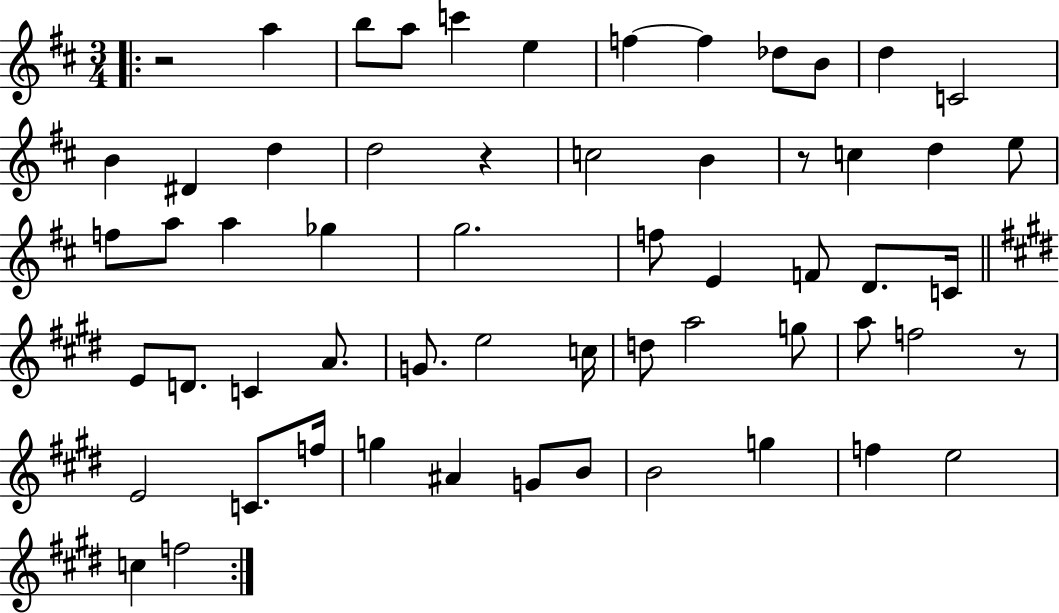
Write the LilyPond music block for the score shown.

{
  \clef treble
  \numericTimeSignature
  \time 3/4
  \key d \major
  \repeat volta 2 { \bar ".|:" r2 a''4 | b''8 a''8 c'''4 e''4 | f''4~ f''4 des''8 b'8 | d''4 c'2 | \break b'4 dis'4 d''4 | d''2 r4 | c''2 b'4 | r8 c''4 d''4 e''8 | \break f''8 a''8 a''4 ges''4 | g''2. | f''8 e'4 f'8 d'8. c'16 | \bar "||" \break \key e \major e'8 d'8. c'4 a'8. | g'8. e''2 c''16 | d''8 a''2 g''8 | a''8 f''2 r8 | \break e'2 c'8. f''16 | g''4 ais'4 g'8 b'8 | b'2 g''4 | f''4 e''2 | \break c''4 f''2 | }
}